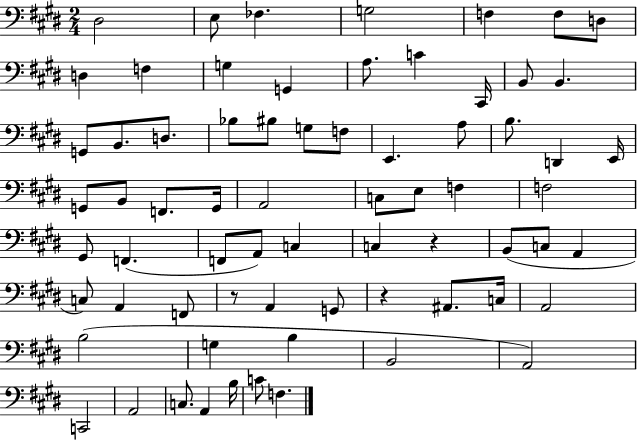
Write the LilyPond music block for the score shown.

{
  \clef bass
  \numericTimeSignature
  \time 2/4
  \key e \major
  dis2 | e8 fes4. | g2 | f4 f8 d8 | \break d4 f4 | g4 g,4 | a8. c'4 cis,16 | b,8 b,4. | \break g,8 b,8. d8. | bes8 bis8 g8 f8 | e,4. a8 | b8. d,4 e,16 | \break g,8 b,8 f,8. g,16 | a,2 | c8 e8 f4 | f2 | \break gis,8 f,4.( | f,8 a,8) c4 | c4 r4 | b,8( c8 a,4 | \break c8) a,4 f,8 | r8 a,4 g,8 | r4 ais,8. c16 | a,2 | \break b2( | g4 b4 | b,2 | a,2) | \break c,2 | a,2 | c8. a,4 b16 | c'8 f4. | \break \bar "|."
}